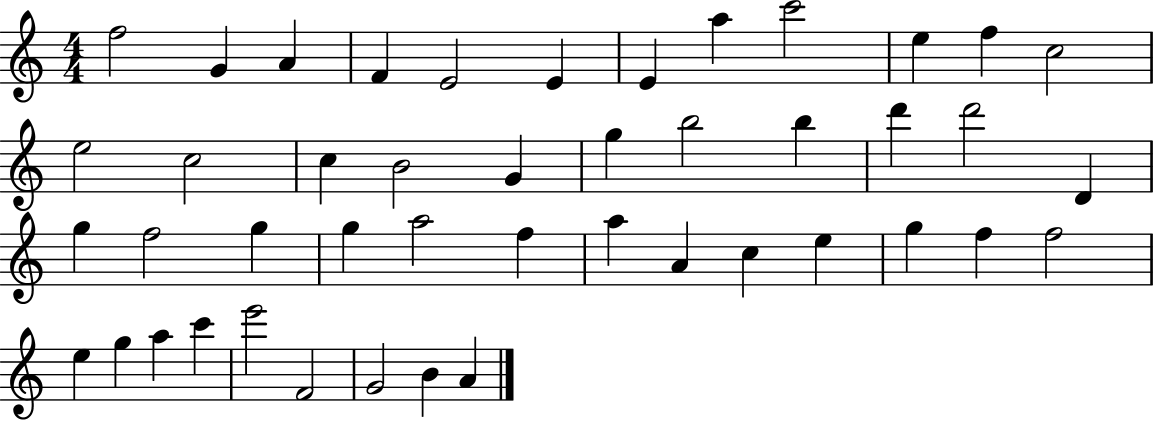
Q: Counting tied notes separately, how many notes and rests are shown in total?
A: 45